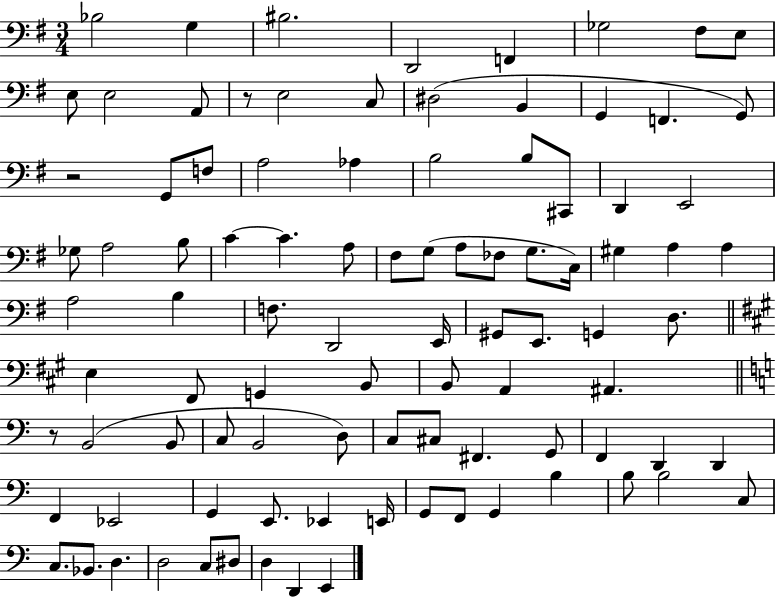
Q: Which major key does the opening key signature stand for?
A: G major